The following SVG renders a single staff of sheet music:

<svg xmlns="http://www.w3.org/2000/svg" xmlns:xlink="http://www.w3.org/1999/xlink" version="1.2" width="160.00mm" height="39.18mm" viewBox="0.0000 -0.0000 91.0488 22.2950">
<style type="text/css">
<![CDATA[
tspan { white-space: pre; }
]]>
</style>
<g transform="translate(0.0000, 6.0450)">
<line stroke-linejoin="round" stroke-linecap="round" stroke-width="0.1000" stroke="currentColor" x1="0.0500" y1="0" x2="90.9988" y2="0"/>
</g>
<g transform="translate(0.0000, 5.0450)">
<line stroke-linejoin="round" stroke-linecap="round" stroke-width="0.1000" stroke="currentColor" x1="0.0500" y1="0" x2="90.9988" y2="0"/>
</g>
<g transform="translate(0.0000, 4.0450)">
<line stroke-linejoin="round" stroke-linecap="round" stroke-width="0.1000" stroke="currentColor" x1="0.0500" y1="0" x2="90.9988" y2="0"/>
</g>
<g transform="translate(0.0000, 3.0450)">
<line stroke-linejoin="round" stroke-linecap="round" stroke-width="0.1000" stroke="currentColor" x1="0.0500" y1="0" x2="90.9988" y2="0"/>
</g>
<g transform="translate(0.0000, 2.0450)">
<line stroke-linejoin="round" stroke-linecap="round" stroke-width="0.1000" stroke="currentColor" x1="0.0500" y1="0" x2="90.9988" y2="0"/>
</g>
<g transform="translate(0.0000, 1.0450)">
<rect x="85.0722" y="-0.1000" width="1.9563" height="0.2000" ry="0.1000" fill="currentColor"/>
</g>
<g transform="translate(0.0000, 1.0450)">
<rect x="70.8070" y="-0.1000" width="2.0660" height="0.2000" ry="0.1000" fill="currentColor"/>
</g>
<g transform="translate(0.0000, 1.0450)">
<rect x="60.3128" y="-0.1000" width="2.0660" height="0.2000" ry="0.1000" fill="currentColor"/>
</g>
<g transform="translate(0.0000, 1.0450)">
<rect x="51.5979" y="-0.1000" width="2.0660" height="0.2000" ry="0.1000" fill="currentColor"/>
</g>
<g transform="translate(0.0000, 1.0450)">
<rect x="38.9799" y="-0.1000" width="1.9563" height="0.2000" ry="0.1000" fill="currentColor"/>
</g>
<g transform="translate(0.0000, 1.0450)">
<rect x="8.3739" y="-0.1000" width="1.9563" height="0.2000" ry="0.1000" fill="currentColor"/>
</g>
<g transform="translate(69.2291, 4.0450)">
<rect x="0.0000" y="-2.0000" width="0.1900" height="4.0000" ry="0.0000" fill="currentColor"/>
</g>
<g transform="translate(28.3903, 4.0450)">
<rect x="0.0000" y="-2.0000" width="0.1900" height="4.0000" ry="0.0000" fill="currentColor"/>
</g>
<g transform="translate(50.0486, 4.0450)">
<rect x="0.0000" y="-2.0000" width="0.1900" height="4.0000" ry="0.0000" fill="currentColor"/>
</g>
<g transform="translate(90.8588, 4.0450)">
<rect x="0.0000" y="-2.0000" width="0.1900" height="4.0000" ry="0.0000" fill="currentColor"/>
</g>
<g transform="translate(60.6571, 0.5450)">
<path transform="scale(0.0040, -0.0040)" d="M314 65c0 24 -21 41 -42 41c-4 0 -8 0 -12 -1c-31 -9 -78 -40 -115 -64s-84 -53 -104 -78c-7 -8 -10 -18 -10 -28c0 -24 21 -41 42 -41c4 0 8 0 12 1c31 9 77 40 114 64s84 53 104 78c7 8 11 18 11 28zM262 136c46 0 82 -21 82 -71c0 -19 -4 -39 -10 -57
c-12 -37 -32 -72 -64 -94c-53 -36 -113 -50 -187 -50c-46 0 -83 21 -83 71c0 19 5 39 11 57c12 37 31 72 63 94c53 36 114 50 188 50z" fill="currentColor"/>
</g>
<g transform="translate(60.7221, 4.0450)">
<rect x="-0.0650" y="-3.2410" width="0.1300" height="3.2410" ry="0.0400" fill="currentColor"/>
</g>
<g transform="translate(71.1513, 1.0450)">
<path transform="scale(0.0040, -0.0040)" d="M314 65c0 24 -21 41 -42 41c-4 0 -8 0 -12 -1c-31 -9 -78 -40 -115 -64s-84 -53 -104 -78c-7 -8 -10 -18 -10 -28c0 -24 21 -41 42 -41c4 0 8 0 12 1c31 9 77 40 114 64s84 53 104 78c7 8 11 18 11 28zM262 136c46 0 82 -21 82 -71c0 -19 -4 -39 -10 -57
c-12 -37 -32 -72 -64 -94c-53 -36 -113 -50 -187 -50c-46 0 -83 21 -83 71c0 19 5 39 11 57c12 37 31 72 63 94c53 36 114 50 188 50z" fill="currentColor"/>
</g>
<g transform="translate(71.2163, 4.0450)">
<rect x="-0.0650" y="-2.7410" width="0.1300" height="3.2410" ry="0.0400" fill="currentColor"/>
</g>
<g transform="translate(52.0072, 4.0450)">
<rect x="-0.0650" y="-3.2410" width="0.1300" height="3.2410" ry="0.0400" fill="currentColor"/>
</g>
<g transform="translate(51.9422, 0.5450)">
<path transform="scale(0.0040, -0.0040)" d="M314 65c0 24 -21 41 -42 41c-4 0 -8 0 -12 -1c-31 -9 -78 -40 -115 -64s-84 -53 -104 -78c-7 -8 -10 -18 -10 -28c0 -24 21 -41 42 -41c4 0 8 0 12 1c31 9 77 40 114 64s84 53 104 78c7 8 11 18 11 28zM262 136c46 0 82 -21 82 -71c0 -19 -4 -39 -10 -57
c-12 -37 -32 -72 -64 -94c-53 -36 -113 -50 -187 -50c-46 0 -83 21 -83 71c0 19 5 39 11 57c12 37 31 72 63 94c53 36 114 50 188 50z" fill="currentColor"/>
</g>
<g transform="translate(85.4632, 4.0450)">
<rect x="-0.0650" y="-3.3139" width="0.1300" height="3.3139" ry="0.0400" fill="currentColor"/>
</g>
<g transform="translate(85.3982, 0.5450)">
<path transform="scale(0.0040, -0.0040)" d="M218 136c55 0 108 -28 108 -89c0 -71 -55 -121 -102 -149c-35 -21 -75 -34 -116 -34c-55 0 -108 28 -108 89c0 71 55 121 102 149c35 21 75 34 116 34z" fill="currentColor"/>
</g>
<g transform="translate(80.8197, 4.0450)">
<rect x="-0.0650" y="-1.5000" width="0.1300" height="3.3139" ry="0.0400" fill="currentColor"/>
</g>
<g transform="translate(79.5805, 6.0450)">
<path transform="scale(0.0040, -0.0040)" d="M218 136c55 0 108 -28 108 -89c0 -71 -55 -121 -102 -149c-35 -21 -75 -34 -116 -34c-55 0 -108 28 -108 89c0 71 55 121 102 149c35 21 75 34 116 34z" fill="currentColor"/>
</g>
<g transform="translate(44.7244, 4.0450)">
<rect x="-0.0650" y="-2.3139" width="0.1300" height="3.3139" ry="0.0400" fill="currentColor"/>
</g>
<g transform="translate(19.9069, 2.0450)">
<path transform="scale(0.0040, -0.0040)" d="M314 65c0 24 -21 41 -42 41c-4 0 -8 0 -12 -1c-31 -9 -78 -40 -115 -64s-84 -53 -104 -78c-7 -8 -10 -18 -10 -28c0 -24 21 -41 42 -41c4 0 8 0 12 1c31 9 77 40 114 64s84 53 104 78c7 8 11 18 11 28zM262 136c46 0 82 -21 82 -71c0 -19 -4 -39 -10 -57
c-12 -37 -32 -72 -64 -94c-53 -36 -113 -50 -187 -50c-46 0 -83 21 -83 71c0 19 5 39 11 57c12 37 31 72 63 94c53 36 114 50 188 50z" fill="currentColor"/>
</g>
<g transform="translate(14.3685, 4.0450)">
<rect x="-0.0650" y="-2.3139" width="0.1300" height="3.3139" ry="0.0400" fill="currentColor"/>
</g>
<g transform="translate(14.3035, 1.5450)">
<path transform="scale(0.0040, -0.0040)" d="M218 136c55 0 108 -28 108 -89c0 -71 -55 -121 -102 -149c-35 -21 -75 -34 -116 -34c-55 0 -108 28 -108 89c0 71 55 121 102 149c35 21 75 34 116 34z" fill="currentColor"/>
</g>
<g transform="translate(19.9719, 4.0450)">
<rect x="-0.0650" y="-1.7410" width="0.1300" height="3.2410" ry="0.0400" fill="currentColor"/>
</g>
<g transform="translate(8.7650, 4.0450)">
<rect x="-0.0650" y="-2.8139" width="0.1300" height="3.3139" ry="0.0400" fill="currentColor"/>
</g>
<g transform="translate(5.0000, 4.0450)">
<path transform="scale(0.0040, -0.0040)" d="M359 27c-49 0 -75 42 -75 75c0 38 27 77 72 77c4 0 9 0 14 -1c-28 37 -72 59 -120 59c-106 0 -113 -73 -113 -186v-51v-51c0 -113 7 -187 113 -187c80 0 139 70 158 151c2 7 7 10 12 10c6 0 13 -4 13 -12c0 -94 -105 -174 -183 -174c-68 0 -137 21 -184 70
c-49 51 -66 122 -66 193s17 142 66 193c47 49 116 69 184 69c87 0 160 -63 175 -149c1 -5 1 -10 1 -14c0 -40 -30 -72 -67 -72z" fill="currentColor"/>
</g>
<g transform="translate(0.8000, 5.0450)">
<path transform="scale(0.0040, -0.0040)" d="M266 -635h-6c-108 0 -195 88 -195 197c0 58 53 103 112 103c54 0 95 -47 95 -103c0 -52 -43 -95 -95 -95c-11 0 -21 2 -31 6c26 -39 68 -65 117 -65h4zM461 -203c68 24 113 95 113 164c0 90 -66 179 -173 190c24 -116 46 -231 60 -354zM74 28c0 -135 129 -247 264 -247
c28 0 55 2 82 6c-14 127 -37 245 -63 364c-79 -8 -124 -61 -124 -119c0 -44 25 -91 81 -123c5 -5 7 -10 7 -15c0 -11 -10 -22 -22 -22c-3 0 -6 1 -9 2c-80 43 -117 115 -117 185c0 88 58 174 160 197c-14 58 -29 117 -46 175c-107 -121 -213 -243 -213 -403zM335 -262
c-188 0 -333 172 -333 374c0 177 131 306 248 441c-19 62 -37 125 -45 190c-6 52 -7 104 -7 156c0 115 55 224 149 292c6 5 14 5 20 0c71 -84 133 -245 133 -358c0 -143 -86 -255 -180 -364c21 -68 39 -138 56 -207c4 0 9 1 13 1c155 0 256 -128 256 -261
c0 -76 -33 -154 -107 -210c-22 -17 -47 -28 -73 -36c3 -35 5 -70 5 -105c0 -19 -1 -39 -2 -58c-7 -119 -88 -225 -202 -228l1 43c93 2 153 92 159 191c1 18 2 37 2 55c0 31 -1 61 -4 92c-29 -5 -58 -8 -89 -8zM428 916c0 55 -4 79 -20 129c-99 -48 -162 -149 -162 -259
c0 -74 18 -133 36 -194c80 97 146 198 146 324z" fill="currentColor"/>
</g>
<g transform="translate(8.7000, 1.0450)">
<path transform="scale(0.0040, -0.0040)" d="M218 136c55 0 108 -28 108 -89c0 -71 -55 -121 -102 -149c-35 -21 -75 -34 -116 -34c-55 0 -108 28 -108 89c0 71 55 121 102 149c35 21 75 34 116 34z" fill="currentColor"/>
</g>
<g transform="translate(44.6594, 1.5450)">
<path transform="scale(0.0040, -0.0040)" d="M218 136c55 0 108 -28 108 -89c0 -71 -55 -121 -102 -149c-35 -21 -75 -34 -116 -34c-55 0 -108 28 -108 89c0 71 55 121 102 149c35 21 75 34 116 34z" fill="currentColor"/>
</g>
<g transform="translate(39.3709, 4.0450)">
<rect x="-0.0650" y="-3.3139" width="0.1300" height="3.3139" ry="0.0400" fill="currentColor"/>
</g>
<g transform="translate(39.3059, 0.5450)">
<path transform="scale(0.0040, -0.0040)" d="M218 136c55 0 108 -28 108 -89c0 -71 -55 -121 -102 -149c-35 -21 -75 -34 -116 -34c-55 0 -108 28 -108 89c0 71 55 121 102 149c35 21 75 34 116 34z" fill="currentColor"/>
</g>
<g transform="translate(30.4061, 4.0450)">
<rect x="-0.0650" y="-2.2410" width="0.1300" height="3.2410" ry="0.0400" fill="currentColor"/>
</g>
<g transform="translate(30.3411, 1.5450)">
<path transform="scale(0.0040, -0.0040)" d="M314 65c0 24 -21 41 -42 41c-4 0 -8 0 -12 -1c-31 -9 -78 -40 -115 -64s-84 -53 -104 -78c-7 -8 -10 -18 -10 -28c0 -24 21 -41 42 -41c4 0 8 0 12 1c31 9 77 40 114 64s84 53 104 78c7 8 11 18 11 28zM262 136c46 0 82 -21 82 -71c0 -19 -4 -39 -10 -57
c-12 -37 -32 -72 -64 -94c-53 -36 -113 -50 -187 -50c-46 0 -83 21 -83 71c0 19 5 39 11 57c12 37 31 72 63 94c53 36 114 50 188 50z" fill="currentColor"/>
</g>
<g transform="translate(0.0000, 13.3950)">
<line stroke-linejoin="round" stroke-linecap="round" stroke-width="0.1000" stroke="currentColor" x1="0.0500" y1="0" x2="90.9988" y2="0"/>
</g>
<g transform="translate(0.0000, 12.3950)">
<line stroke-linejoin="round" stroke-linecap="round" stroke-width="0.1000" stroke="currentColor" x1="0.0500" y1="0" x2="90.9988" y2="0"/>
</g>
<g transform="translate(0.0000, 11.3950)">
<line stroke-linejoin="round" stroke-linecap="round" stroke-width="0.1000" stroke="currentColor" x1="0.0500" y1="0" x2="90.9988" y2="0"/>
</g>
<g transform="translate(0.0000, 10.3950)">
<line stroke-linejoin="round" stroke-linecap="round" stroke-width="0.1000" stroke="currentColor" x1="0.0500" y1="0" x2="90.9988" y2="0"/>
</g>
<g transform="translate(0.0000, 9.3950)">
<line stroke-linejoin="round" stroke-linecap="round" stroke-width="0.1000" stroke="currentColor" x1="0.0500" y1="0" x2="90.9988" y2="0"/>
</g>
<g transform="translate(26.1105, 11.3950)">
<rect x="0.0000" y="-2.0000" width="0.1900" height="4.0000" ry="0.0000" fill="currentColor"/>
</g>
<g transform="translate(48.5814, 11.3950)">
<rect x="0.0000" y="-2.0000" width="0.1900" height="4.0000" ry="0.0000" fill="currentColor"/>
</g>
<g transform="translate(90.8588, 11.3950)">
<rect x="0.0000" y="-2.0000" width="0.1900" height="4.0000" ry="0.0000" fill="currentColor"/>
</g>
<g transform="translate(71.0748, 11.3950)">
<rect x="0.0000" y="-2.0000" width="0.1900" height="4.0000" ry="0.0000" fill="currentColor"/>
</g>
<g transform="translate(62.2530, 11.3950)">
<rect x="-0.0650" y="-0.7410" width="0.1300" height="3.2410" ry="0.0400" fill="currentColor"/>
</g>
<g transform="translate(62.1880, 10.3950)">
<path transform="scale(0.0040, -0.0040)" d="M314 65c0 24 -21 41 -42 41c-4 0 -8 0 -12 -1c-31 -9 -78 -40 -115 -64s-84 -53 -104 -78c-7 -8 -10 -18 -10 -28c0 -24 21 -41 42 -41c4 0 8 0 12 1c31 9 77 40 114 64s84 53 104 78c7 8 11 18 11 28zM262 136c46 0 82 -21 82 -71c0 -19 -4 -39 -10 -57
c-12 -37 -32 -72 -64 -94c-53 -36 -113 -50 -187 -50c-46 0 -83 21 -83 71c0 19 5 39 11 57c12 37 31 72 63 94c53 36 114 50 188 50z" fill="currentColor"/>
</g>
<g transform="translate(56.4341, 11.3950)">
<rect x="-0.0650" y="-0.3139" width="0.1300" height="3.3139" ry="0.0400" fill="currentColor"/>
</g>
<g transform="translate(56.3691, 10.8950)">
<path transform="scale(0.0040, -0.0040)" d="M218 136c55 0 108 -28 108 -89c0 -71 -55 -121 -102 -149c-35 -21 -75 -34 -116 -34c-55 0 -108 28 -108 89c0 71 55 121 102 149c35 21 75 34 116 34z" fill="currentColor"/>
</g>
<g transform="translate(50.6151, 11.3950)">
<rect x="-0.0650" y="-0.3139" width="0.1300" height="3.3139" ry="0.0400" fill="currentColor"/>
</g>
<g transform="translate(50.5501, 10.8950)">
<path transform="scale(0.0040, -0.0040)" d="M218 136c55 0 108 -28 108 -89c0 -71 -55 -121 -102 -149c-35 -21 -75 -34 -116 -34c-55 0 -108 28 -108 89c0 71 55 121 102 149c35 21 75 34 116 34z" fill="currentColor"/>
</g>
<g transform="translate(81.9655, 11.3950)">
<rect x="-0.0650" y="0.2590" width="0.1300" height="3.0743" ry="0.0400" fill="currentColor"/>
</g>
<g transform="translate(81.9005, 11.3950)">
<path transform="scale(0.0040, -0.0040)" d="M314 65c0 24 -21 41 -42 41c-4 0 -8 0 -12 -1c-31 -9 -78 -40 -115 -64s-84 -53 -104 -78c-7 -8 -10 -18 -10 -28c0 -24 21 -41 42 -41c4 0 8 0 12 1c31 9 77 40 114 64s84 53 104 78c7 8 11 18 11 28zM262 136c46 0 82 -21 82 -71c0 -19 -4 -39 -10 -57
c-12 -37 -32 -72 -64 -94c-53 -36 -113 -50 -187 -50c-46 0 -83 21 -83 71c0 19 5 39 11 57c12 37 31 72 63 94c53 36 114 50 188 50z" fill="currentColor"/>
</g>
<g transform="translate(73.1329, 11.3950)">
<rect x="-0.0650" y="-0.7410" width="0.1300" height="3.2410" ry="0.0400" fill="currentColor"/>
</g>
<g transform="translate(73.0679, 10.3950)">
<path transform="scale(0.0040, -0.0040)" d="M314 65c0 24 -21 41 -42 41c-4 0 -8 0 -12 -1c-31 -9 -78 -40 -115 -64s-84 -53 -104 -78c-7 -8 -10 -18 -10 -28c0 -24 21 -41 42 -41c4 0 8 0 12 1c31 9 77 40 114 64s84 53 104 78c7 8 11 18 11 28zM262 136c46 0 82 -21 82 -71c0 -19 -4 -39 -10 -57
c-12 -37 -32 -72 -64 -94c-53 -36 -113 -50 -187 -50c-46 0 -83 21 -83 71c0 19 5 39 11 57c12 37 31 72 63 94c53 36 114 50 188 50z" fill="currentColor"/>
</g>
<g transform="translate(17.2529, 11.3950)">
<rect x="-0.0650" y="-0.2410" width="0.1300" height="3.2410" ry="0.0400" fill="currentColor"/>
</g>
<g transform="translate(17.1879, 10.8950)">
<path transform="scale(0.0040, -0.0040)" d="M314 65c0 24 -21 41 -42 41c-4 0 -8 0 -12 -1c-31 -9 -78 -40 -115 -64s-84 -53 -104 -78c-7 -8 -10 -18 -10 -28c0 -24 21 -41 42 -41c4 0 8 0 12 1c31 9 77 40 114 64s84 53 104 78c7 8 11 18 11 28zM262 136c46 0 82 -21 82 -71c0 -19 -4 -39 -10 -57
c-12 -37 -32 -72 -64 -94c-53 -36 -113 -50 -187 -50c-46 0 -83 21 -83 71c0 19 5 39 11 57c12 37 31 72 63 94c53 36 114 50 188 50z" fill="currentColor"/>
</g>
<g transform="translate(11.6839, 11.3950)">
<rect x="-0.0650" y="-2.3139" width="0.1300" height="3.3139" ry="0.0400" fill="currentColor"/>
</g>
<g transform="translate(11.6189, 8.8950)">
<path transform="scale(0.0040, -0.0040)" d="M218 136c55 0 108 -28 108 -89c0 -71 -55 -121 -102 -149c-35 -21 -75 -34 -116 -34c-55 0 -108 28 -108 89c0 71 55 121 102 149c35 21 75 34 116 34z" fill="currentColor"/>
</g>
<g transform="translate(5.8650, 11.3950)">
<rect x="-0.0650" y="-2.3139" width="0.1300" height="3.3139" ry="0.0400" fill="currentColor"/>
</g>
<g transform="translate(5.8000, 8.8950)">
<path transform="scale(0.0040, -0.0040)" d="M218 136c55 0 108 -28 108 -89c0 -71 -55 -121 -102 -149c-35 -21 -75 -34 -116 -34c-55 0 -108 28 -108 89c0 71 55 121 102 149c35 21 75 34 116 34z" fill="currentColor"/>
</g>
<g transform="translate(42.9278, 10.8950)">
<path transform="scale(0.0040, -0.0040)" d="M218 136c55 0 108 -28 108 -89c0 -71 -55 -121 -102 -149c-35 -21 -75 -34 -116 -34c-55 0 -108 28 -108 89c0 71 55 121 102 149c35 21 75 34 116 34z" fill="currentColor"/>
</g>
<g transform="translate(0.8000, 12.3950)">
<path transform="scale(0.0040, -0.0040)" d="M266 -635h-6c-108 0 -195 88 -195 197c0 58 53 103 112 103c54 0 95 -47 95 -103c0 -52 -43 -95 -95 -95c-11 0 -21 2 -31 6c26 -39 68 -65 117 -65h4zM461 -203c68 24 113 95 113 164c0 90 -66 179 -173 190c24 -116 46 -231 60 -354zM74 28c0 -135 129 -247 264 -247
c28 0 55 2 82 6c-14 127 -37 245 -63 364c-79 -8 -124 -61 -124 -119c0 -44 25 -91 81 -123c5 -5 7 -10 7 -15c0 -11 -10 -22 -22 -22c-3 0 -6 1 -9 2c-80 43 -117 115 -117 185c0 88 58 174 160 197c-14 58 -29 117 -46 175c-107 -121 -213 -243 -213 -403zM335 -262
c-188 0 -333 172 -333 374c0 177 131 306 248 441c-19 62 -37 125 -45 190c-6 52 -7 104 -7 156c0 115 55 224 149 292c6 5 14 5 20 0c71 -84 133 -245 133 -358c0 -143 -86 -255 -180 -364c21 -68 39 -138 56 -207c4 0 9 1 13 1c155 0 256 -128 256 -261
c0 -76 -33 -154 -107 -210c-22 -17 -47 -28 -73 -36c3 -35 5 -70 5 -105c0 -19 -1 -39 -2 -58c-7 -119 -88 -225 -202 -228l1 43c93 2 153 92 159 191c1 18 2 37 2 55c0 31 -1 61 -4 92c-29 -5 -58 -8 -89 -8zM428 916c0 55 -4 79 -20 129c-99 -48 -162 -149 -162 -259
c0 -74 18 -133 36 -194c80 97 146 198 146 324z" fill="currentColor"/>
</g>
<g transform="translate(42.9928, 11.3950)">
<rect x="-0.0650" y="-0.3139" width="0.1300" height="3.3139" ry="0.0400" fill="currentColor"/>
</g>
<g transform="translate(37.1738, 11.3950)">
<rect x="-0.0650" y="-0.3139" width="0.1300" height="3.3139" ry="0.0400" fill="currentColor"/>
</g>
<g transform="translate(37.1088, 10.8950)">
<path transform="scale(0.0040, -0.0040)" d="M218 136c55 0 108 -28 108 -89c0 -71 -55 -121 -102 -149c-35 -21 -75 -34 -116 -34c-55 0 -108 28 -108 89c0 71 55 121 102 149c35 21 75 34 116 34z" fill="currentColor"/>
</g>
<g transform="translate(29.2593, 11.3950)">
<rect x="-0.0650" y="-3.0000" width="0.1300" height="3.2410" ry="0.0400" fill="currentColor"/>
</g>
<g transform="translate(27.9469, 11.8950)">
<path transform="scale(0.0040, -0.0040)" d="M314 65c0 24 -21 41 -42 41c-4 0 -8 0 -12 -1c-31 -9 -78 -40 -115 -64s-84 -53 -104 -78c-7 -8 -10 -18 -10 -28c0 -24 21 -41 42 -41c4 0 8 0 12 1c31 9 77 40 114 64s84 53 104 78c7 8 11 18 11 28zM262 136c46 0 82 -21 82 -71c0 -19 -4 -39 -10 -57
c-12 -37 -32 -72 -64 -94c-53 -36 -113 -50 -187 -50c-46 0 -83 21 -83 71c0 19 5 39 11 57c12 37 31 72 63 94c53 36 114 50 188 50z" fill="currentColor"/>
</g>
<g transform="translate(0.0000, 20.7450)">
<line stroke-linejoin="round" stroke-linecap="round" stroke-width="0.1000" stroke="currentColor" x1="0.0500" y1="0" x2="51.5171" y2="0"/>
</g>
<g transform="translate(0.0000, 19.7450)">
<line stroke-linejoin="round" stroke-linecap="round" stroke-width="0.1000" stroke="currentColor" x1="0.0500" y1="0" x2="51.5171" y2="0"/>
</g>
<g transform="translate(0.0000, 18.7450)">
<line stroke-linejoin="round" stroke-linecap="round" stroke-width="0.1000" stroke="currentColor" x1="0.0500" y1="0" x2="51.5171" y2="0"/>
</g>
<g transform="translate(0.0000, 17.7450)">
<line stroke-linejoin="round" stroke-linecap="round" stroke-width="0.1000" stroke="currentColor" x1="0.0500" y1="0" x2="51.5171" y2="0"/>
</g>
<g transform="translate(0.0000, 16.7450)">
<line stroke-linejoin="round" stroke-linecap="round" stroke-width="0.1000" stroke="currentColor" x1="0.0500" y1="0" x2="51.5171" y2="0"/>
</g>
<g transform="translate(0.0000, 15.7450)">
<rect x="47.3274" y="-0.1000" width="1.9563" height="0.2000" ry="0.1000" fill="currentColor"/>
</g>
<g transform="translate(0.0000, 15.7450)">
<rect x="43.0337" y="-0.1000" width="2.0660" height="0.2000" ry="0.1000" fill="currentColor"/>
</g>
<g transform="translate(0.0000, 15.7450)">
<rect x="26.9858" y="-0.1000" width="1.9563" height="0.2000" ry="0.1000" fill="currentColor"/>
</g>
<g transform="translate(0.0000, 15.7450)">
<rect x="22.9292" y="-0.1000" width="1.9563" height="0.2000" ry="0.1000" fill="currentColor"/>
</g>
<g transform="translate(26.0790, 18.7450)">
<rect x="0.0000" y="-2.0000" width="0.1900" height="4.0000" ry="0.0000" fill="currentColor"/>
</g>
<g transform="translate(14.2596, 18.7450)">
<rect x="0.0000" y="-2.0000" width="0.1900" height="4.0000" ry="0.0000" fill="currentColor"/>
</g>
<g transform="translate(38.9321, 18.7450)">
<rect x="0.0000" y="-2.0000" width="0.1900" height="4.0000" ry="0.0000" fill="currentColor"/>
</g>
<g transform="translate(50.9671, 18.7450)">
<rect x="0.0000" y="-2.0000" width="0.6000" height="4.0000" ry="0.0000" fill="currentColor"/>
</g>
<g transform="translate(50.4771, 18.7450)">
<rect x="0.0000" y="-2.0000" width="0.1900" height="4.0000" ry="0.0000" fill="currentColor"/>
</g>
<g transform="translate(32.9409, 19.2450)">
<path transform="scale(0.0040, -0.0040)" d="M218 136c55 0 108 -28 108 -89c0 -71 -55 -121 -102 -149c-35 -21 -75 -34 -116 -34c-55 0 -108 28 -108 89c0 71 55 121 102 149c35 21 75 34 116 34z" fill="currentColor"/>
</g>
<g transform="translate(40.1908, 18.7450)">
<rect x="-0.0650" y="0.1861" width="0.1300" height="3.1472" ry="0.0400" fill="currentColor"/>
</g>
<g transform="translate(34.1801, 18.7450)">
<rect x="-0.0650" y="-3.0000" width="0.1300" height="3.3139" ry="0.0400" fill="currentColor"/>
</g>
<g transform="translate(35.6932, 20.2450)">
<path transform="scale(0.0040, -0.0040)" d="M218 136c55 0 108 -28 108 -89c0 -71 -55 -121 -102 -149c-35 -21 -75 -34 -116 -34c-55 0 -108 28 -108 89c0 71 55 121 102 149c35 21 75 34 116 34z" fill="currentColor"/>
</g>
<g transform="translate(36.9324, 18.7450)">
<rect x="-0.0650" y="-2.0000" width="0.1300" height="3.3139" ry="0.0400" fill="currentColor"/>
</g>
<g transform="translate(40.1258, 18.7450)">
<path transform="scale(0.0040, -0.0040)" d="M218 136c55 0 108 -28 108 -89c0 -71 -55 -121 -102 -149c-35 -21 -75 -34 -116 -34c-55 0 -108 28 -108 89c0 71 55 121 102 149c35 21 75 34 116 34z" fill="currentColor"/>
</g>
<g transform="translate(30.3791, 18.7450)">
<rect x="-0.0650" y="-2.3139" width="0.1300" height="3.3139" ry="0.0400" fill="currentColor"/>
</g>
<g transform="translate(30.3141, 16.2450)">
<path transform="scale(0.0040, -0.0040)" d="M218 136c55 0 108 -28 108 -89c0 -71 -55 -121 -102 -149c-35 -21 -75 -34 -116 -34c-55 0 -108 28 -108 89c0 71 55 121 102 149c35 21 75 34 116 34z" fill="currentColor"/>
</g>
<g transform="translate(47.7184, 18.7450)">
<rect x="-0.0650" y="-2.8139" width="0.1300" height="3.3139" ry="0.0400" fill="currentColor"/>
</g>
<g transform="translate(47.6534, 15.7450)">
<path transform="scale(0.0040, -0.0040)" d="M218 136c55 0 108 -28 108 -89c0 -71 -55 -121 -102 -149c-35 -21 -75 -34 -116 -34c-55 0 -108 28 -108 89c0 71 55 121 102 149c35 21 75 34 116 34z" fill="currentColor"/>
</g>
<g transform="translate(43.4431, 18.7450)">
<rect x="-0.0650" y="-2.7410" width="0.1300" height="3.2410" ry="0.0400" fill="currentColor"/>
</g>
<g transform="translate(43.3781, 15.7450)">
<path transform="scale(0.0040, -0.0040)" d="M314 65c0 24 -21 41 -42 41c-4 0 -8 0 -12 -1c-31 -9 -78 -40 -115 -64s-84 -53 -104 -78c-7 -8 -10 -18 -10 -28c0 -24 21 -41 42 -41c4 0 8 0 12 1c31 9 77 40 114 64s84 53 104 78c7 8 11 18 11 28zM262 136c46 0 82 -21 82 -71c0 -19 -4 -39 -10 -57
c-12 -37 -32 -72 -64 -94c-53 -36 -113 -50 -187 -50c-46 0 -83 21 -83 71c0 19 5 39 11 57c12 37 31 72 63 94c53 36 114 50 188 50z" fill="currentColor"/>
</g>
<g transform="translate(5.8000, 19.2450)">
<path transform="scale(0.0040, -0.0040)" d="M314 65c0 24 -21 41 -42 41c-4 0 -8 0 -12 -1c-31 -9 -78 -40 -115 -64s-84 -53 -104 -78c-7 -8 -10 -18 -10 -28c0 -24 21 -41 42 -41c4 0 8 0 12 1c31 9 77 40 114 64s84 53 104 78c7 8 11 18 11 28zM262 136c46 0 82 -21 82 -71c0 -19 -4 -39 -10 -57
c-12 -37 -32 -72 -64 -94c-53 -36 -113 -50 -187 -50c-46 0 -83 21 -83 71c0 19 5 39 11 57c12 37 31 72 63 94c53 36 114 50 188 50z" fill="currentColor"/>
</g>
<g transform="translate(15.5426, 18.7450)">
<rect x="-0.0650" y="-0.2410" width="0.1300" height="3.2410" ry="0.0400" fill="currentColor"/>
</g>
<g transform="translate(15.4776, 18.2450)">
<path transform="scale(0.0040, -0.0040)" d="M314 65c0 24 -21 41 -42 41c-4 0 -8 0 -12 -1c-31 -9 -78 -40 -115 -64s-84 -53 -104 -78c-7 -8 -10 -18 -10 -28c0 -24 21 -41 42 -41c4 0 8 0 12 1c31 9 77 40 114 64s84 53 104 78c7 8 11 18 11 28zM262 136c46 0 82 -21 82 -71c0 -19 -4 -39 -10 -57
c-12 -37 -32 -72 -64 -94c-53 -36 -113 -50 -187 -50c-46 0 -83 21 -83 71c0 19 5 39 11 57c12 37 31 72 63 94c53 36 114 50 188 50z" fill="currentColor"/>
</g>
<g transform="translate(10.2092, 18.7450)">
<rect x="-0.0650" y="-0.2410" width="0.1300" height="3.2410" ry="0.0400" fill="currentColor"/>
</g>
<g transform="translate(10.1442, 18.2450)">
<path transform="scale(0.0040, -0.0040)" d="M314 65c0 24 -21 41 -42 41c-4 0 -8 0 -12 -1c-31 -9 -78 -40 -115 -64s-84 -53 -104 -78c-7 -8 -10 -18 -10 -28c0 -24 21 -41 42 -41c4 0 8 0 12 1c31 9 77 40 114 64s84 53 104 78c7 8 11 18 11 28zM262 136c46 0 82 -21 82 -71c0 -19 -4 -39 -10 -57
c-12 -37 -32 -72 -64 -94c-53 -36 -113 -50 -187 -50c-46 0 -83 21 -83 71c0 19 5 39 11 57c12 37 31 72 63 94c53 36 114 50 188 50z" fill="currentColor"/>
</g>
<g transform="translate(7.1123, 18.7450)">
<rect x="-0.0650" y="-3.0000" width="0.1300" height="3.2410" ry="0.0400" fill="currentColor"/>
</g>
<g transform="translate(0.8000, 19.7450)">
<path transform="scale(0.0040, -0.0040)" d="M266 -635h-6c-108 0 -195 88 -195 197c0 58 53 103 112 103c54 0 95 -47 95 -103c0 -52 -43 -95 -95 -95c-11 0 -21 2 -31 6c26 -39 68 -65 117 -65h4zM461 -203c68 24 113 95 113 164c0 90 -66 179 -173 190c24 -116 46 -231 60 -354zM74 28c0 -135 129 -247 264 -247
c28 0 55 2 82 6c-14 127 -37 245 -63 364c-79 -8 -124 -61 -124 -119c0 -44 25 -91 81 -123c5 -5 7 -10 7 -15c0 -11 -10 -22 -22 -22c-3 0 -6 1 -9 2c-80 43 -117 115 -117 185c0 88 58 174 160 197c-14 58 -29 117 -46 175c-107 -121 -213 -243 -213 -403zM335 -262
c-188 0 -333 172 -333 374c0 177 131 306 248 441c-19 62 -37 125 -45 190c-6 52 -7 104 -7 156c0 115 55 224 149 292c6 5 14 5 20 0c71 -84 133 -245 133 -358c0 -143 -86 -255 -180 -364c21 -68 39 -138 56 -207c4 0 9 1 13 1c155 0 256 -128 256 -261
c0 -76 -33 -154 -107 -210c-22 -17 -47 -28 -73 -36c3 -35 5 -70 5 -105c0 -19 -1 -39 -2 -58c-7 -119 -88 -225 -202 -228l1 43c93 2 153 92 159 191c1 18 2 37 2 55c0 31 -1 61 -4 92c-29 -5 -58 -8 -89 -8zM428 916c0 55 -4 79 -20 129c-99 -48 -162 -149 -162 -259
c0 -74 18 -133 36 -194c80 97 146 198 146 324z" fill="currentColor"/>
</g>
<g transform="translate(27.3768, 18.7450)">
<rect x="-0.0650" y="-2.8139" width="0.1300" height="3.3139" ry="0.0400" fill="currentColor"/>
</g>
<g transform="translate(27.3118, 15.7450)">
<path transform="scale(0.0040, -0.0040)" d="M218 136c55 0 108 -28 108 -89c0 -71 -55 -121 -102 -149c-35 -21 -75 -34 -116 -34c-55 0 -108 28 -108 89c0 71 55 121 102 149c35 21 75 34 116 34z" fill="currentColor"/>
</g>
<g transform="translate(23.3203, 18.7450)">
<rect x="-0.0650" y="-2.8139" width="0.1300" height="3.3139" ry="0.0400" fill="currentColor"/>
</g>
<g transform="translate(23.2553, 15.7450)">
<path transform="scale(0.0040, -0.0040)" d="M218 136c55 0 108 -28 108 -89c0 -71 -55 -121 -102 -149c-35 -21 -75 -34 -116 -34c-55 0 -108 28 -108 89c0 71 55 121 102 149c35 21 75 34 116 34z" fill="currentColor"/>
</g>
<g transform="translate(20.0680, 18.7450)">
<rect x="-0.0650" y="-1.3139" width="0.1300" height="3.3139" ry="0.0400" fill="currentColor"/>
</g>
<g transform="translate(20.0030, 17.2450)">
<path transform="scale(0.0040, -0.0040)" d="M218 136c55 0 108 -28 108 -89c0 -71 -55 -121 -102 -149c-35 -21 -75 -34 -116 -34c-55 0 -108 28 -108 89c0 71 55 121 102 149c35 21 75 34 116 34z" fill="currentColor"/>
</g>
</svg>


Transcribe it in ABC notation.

X:1
T:
M:C
L:1/8
K:C
a2 g2 f4 | g4 b2 g2 | b4 b4 | a4 E2 b2 |
g2 g2 c4 | A4 c2 c2 | c2 c2 d4 | d4 B4 |
A4 c4 | c4 e2 a2 | a2 g2 A2 F2 | B2 a4 a2 |]